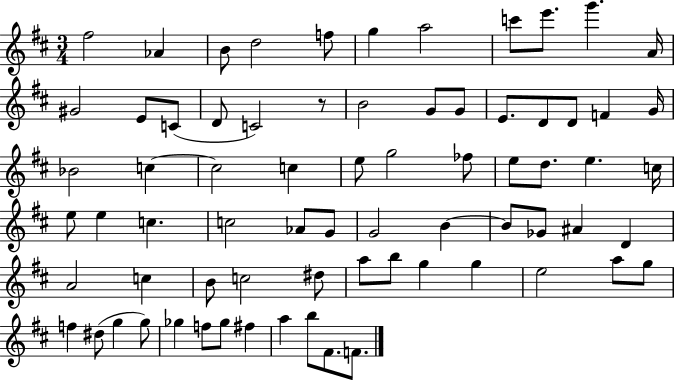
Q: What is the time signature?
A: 3/4